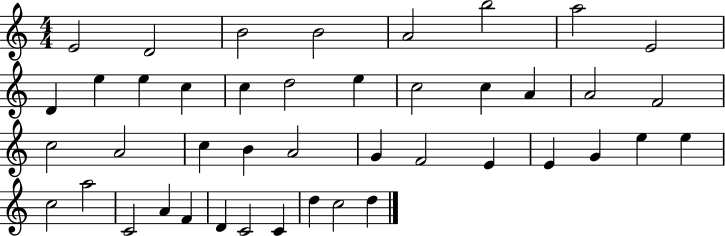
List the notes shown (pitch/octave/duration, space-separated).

E4/h D4/h B4/h B4/h A4/h B5/h A5/h E4/h D4/q E5/q E5/q C5/q C5/q D5/h E5/q C5/h C5/q A4/q A4/h F4/h C5/h A4/h C5/q B4/q A4/h G4/q F4/h E4/q E4/q G4/q E5/q E5/q C5/h A5/h C4/h A4/q F4/q D4/q C4/h C4/q D5/q C5/h D5/q